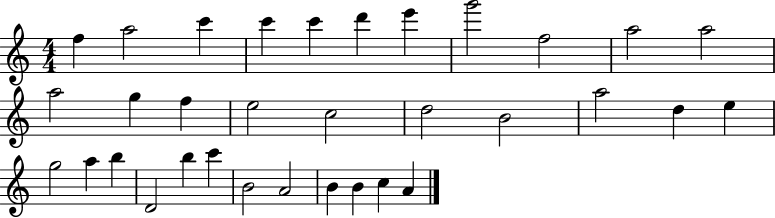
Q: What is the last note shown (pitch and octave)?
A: A4